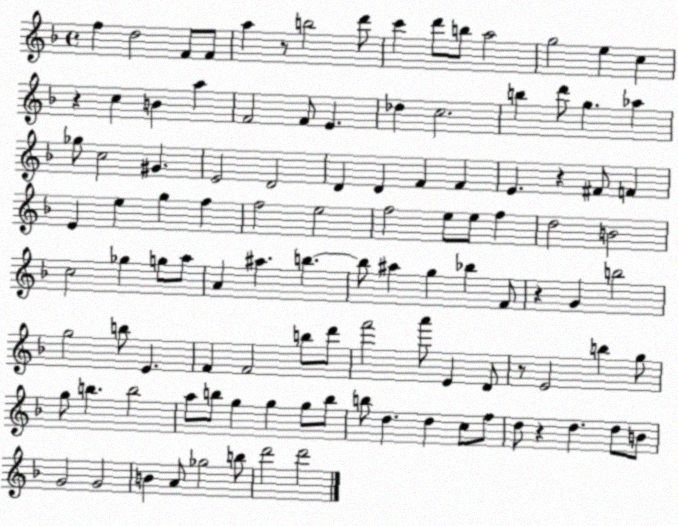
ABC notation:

X:1
T:
M:C
L:1/8
K:F
f2 d4 F F | a2 z =b4 d' | c'2 d' =b a4 | g4 e2 c2 |
z2 c2 =B2 a2 | F4 F E3 | _d2 c6 | =b2 d' g3 _a2 |
_g c4 ^G3 | E4 D4 | D2 D2 F2 F2 | E3 z2 ^F =F2 |
E2 e2 g2 f2 | f4 e4 | f4 e e f2 | d4 =B4 |
c4 _g2 =g a | A2 ^a3 =b3- | =b ^a2 g2 _b2 F | z2 G2 =b4 |
g4 =b E3 | F2 F4 =b d' | f'4 a' E2 D | z E4 =b2 g |
g =b3 =b4 | a =b g2 g2 g =b | =b d3 d2 c f | d z2 d3 d =B |
G4 G4 | =B2 A _g4 =b | d'4 d'4 |]